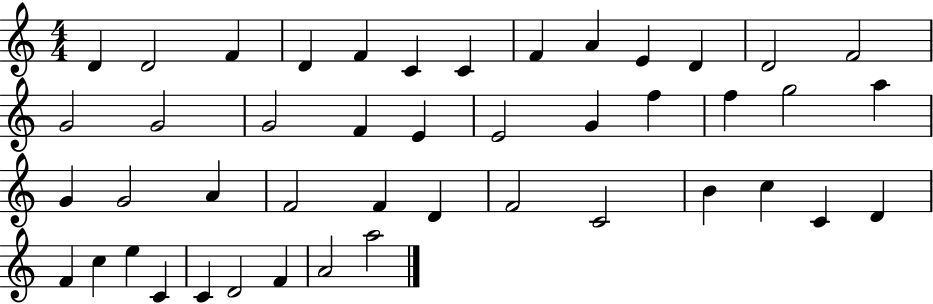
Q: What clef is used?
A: treble